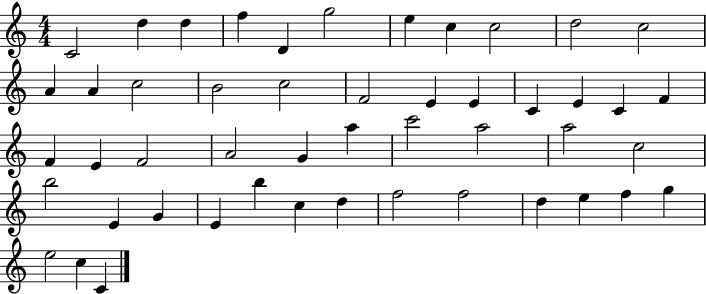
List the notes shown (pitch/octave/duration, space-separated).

C4/h D5/q D5/q F5/q D4/q G5/h E5/q C5/q C5/h D5/h C5/h A4/q A4/q C5/h B4/h C5/h F4/h E4/q E4/q C4/q E4/q C4/q F4/q F4/q E4/q F4/h A4/h G4/q A5/q C6/h A5/h A5/h C5/h B5/h E4/q G4/q E4/q B5/q C5/q D5/q F5/h F5/h D5/q E5/q F5/q G5/q E5/h C5/q C4/q